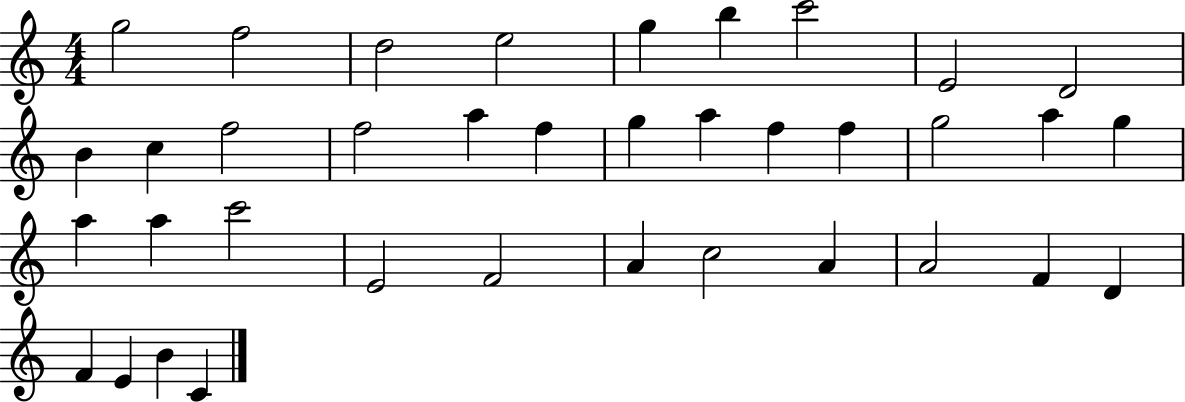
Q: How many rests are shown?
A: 0